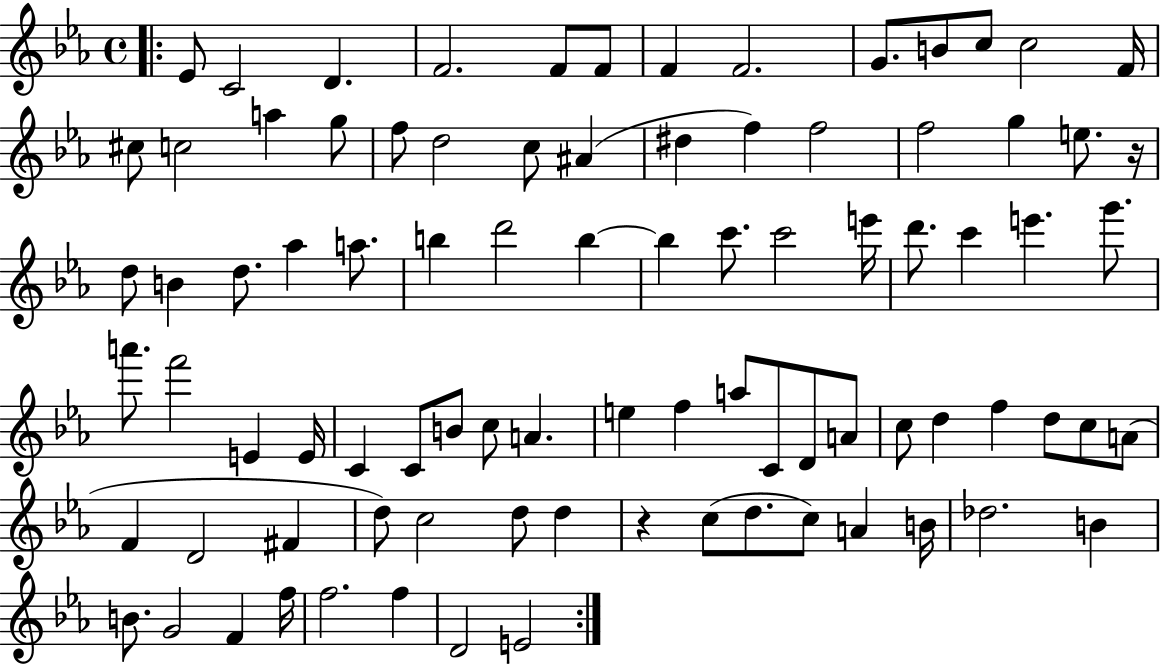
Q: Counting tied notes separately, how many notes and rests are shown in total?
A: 88